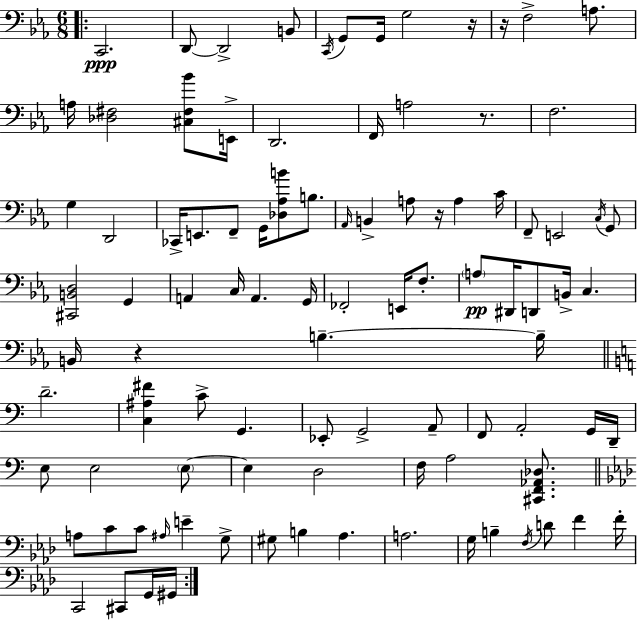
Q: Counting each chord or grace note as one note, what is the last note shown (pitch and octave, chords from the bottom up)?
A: G#2